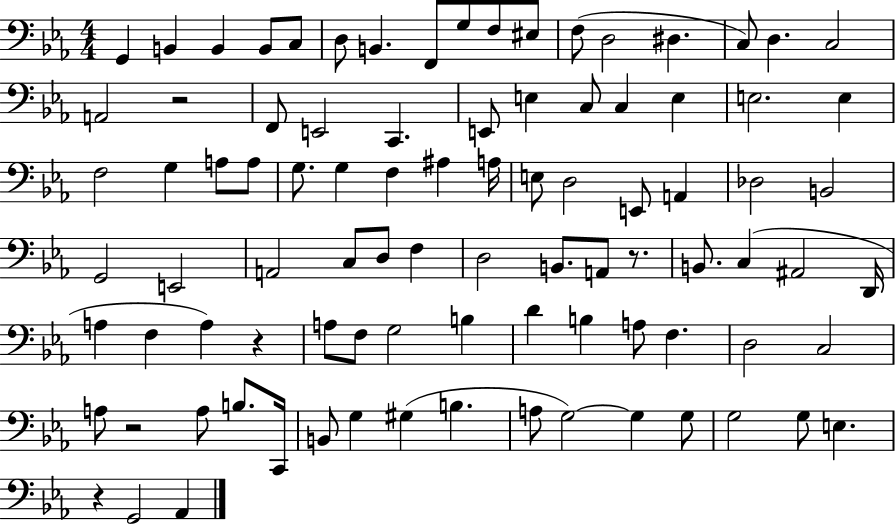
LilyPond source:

{
  \clef bass
  \numericTimeSignature
  \time 4/4
  \key ees \major
  g,4 b,4 b,4 b,8 c8 | d8 b,4. f,8 g8 f8 eis8 | f8( d2 dis4. | c8) d4. c2 | \break a,2 r2 | f,8 e,2 c,4. | e,8 e4 c8 c4 e4 | e2. e4 | \break f2 g4 a8 a8 | g8. g4 f4 ais4 a16 | e8 d2 e,8 a,4 | des2 b,2 | \break g,2 e,2 | a,2 c8 d8 f4 | d2 b,8. a,8 r8. | b,8. c4( ais,2 d,16 | \break a4 f4 a4) r4 | a8 f8 g2 b4 | d'4 b4 a8 f4. | d2 c2 | \break a8 r2 a8 b8. c,16 | b,8 g4 gis4( b4. | a8 g2~) g4 g8 | g2 g8 e4. | \break r4 g,2 aes,4 | \bar "|."
}